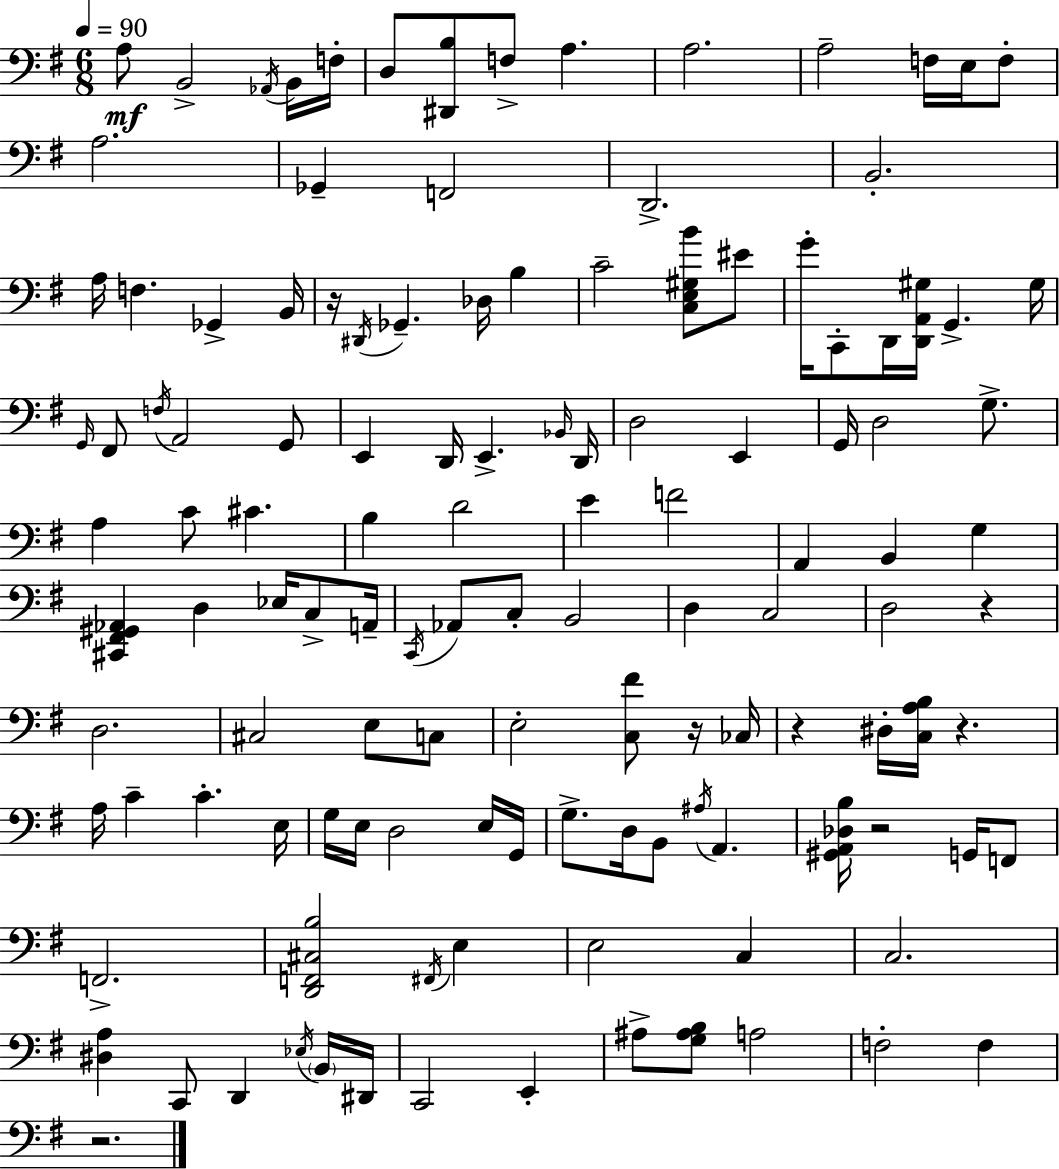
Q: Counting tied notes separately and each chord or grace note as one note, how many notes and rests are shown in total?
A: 126